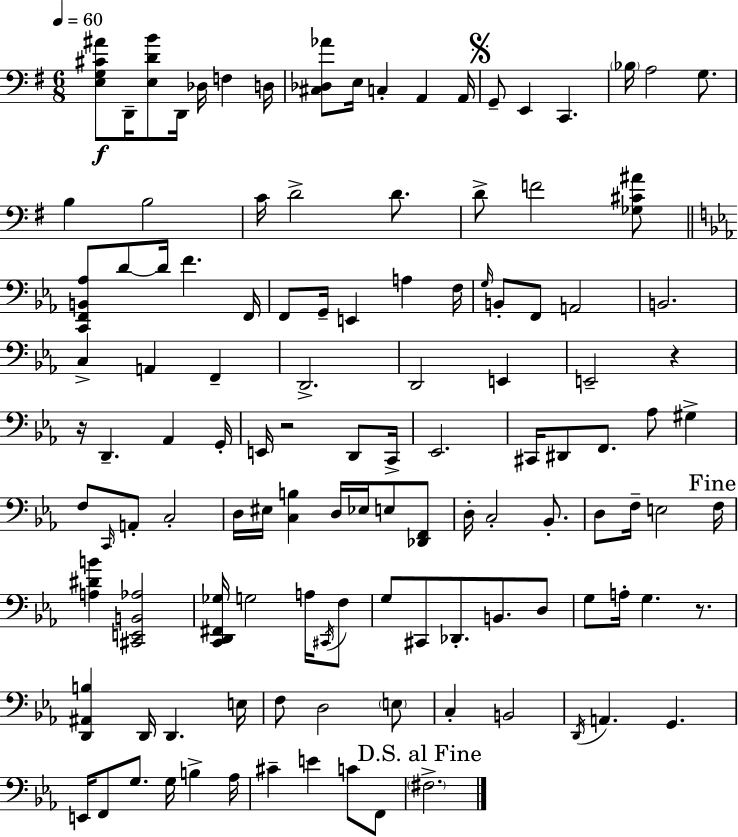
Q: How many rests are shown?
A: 4